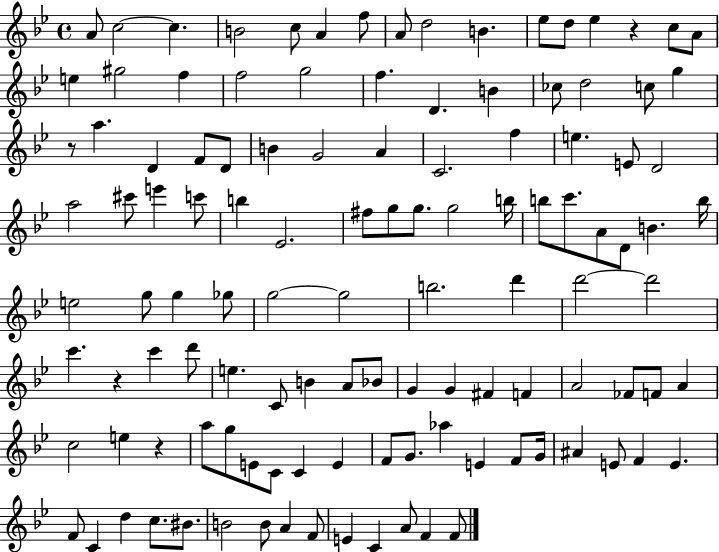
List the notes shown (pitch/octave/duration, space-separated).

A4/e C5/h C5/q. B4/h C5/e A4/q F5/e A4/e D5/h B4/q. Eb5/e D5/e Eb5/q R/q C5/e A4/e E5/q G#5/h F5/q F5/h G5/h F5/q. D4/q. B4/q Cb5/e D5/h C5/e G5/q R/e A5/q. D4/q F4/e D4/e B4/q G4/h A4/q C4/h. F5/q E5/q. E4/e D4/h A5/h C#6/e E6/q C6/e B5/q Eb4/h. F#5/e G5/e G5/e. G5/h B5/s B5/e C6/e. A4/e D4/e B4/q. B5/s E5/h G5/e G5/q Gb5/e G5/h G5/h B5/h. D6/q D6/h D6/h C6/q. R/q C6/q D6/e E5/q. C4/e B4/q A4/e Bb4/e G4/q G4/q F#4/q F4/q A4/h Fb4/e F4/e A4/q C5/h E5/q R/q A5/e G5/e E4/e C4/e C4/q E4/q F4/e G4/e. Ab5/q E4/q F4/e G4/s A#4/q E4/e F4/q E4/q. F4/e C4/q D5/q C5/e. B#4/e. B4/h B4/e A4/q F4/e E4/q C4/q A4/e F4/q F4/e